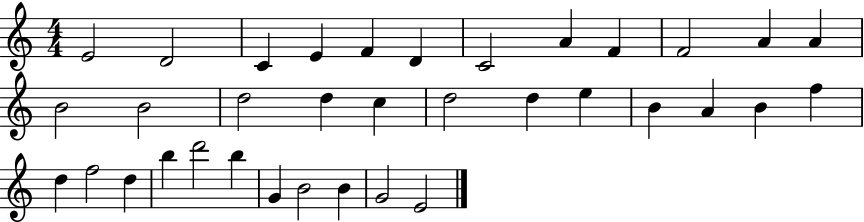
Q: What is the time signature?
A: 4/4